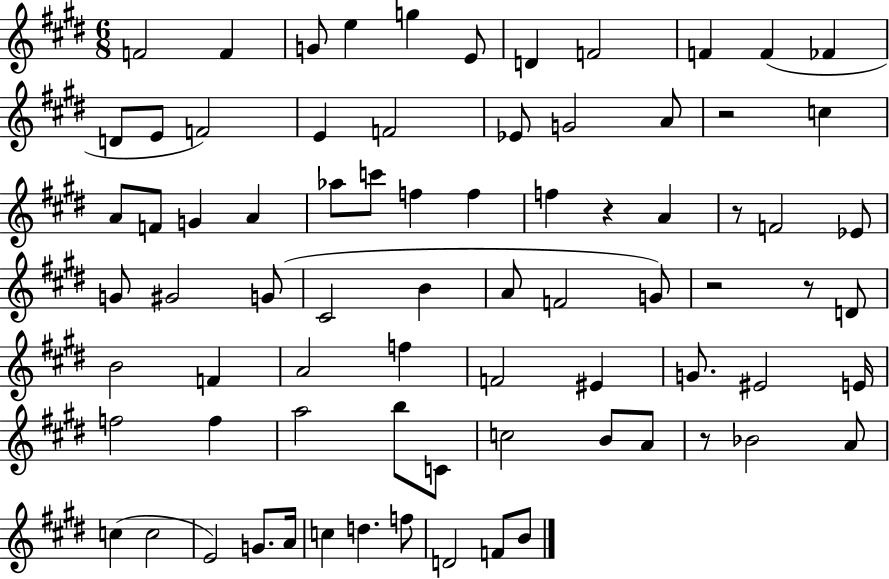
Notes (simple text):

F4/h F4/q G4/e E5/q G5/q E4/e D4/q F4/h F4/q F4/q Fb4/q D4/e E4/e F4/h E4/q F4/h Eb4/e G4/h A4/e R/h C5/q A4/e F4/e G4/q A4/q Ab5/e C6/e F5/q F5/q F5/q R/q A4/q R/e F4/h Eb4/e G4/e G#4/h G4/e C#4/h B4/q A4/e F4/h G4/e R/h R/e D4/e B4/h F4/q A4/h F5/q F4/h E#4/q G4/e. E#4/h E4/s F5/h F5/q A5/h B5/e C4/e C5/h B4/e A4/e R/e Bb4/h A4/e C5/q C5/h E4/h G4/e. A4/s C5/q D5/q. F5/e D4/h F4/e B4/e